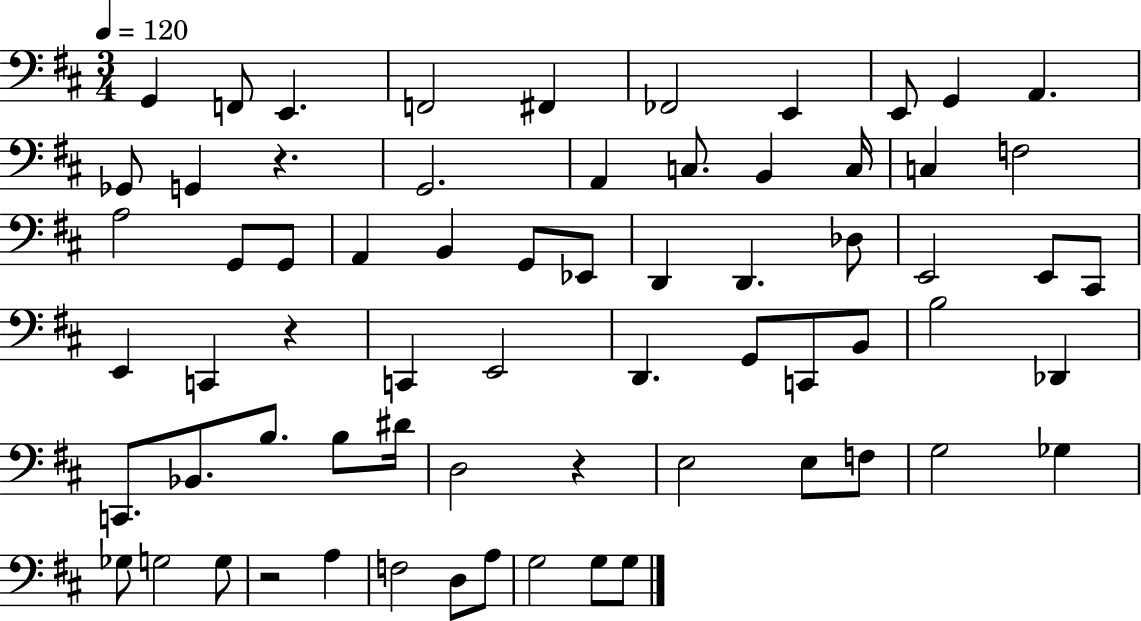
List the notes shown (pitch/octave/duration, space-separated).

G2/q F2/e E2/q. F2/h F#2/q Fb2/h E2/q E2/e G2/q A2/q. Gb2/e G2/q R/q. G2/h. A2/q C3/e. B2/q C3/s C3/q F3/h A3/h G2/e G2/e A2/q B2/q G2/e Eb2/e D2/q D2/q. Db3/e E2/h E2/e C#2/e E2/q C2/q R/q C2/q E2/h D2/q. G2/e C2/e B2/e B3/h Db2/q C2/e. Bb2/e. B3/e. B3/e D#4/s D3/h R/q E3/h E3/e F3/e G3/h Gb3/q Gb3/e G3/h G3/e R/h A3/q F3/h D3/e A3/e G3/h G3/e G3/e